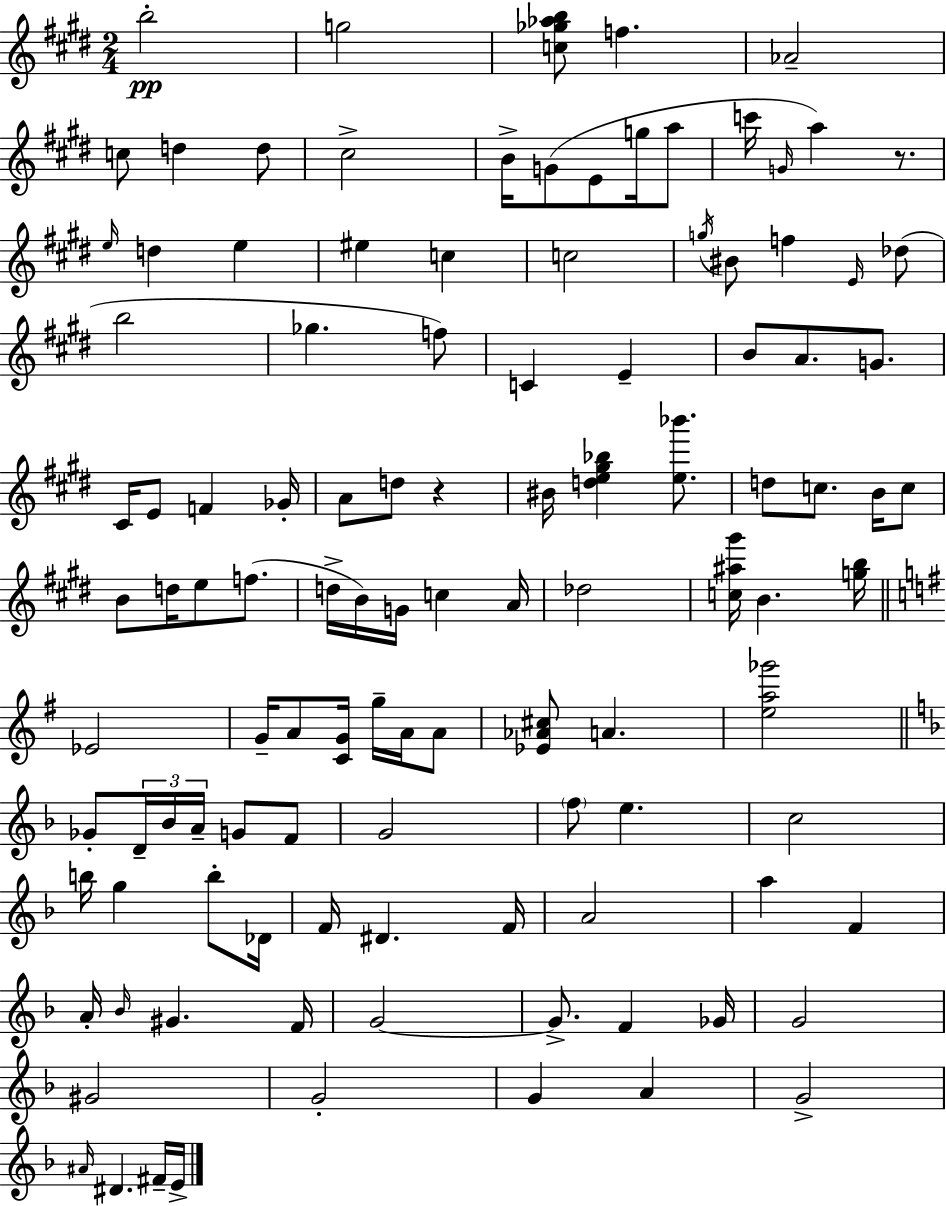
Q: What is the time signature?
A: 2/4